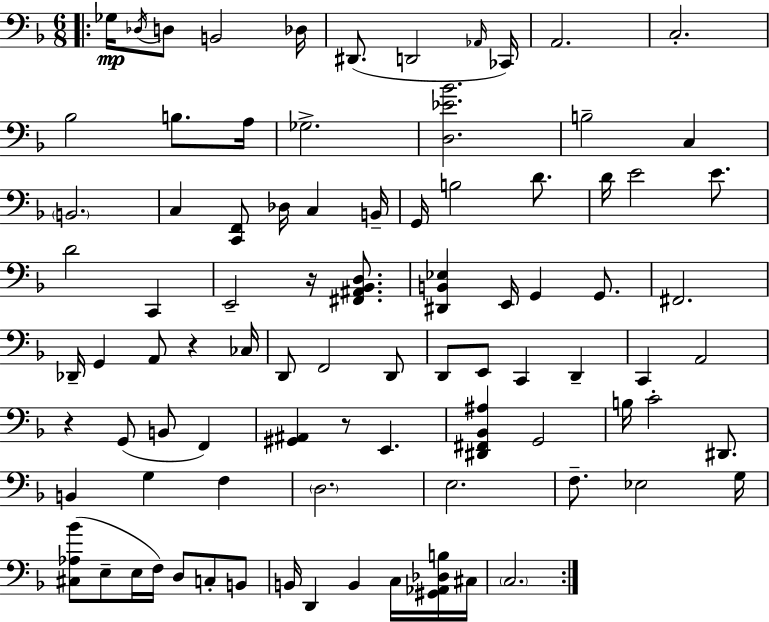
{
  \clef bass
  \numericTimeSignature
  \time 6/8
  \key f \major
  \repeat volta 2 { \bar ".|:" ges16\mp \acciaccatura { des16 } d8 b,2 des16 | dis,8.( d,2 \grace { aes,16 } ces,16) | a,2. | c2.-. | \break bes2 b8. a16 | ges2.-> | <d ees' bes'>2. | b2-- c4 | \break \parenthesize b,2. | c4 <c, f,>8 des16 c4 b,16-- | g,16 b2 d'8. | d'16 e'2 e'8. | \break d'2 c,4 | e,2-- r16 <fis, ais, bes, d>8. | <dis, b, ees>4 e,16 g,4 g,8. | fis,2. | \break des,16-- g,4 a,8 r4 ces16 | d,8 f,2 d,8 | d,8 e,8 c,4 d,4-- | c,4 a,2 | \break r4 g,8( b,8 f,4) | <gis, ais,>4 r8 e,4. | <dis, fis, bes, ais>4 g,2 | b16 c'2-. dis,8. | \break b,4 g4 f4 | \parenthesize d2. | e2. | f8.-- ees2 g16 | \break <cis aes bes'>8( e8-- e16 f16) d8 c8-. b,8 | b,16 d,4 b,4 c16 <gis, aes, des b>16 cis16 | \parenthesize c2. | }
}